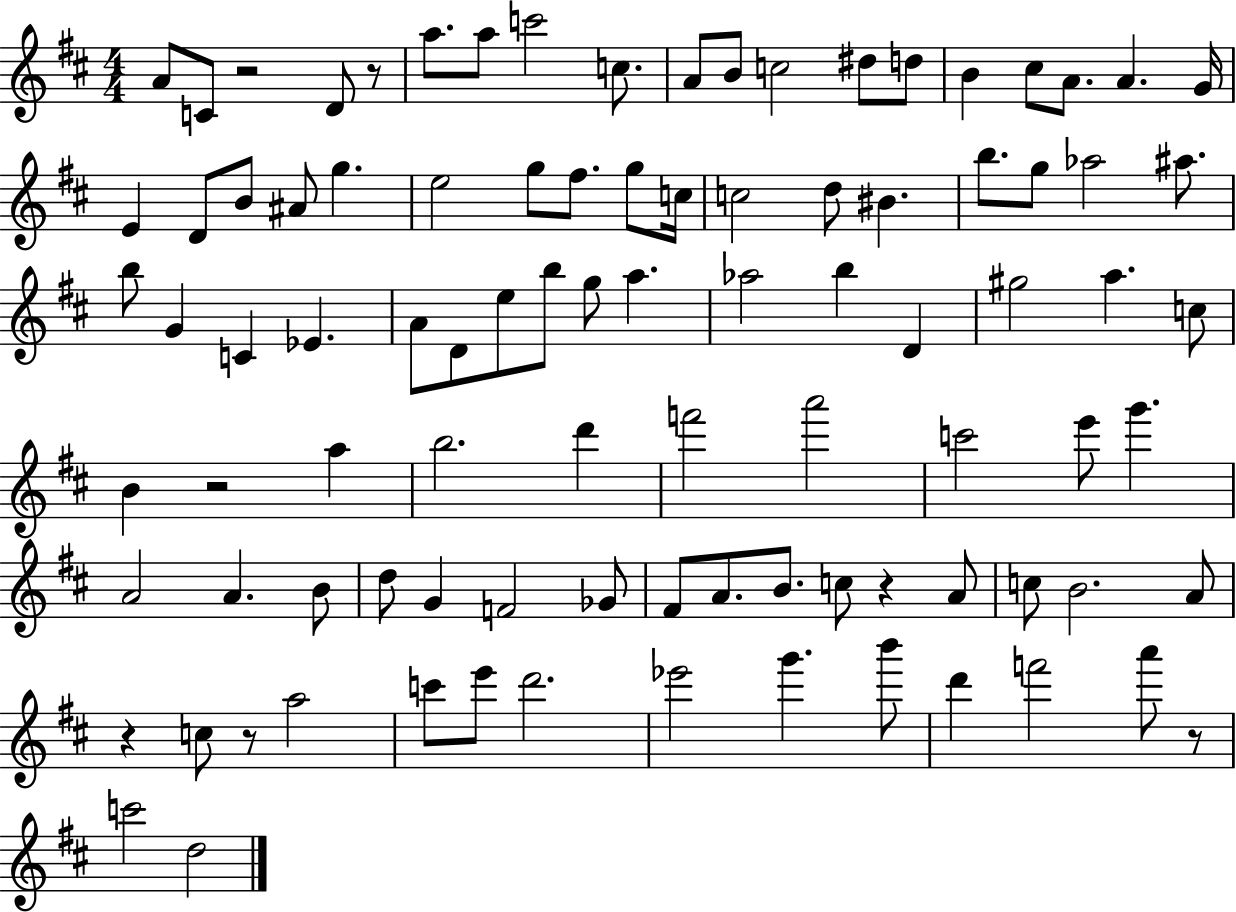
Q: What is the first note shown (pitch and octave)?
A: A4